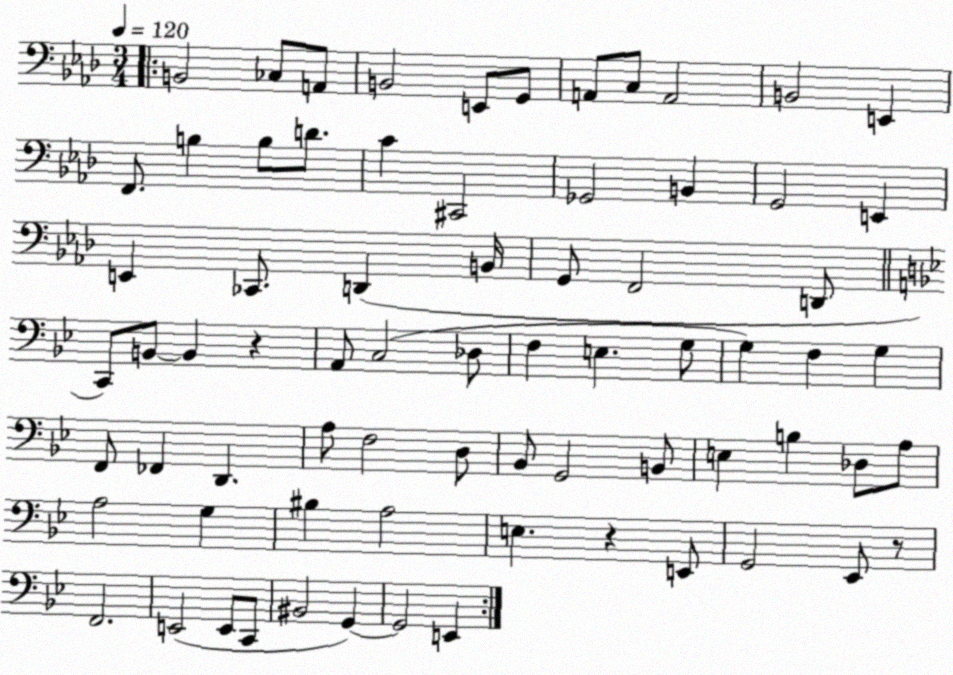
X:1
T:
M:3/4
L:1/8
Q:1/4=120
K:Ab clef=bass
|: =B,,4 _C, =A,, | =B,,4 =E,, G,, | =A,, C, =A,,4 | =B,,4 =E,,2 |
F,,3/2 =B,2 =B, =D3/2 | C2 ^C,,4 | _G,,4 =B,,2 | G,,4 =E,,2 |
=E,,2 _C,,3/2 (=D,,2 =B,,/2 | G,, F,,4 =D,, ||
K:Gm clef=bass
C,,) =B,,- =B,,2 z2 | A,, (C,4 _D, | F,2 =E,3 G, | G,2) F,2 G,2 |
F,, _F,,2 D,,3 | A, F,4 D, | B,, G,,4 =B,, | =E,2 =B,2 _D, A, |
A,4 G,2 | ^B,2 A,4 | =E,3 z2 =E,, | G,,4 E,, z |
F,,6 | (=E,,4 =E,, C,, | ^B,,4 G,,2-) | G,,4 =E,,2 :|